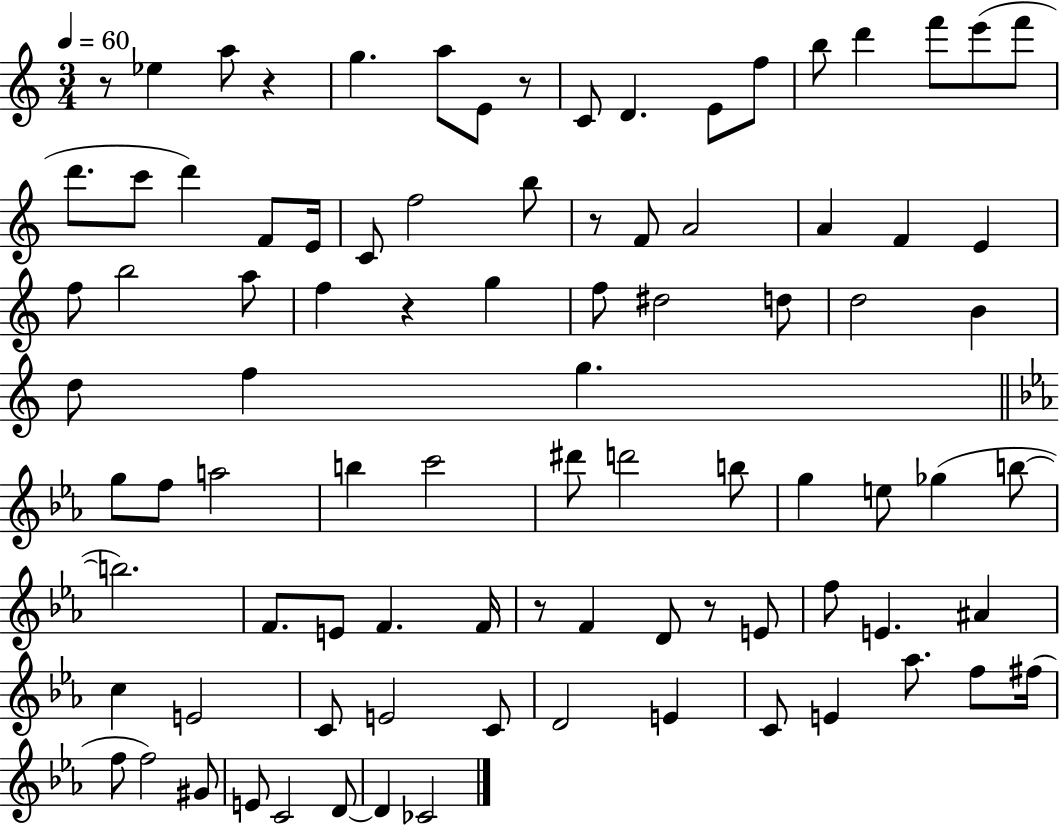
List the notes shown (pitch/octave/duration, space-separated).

R/e Eb5/q A5/e R/q G5/q. A5/e E4/e R/e C4/e D4/q. E4/e F5/e B5/e D6/q F6/e E6/e F6/e D6/e. C6/e D6/q F4/e E4/s C4/e F5/h B5/e R/e F4/e A4/h A4/q F4/q E4/q F5/e B5/h A5/e F5/q R/q G5/q F5/e D#5/h D5/e D5/h B4/q D5/e F5/q G5/q. G5/e F5/e A5/h B5/q C6/h D#6/e D6/h B5/e G5/q E5/e Gb5/q B5/e B5/h. F4/e. E4/e F4/q. F4/s R/e F4/q D4/e R/e E4/e F5/e E4/q. A#4/q C5/q E4/h C4/e E4/h C4/e D4/h E4/q C4/e E4/q Ab5/e. F5/e F#5/s F5/e F5/h G#4/e E4/e C4/h D4/e D4/q Cb4/h